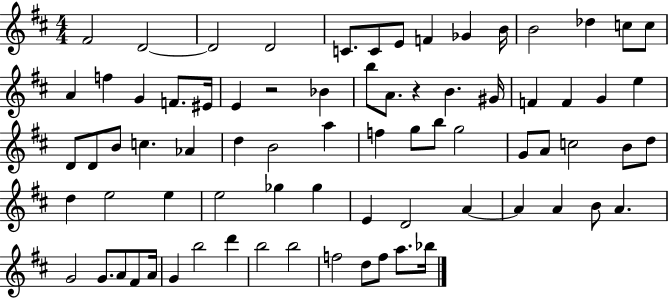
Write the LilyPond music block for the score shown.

{
  \clef treble
  \numericTimeSignature
  \time 4/4
  \key d \major
  fis'2 d'2~ | d'2 d'2 | c'8. c'8 e'8 f'4 ges'4 b'16 | b'2 des''4 c''8 c''8 | \break a'4 f''4 g'4 f'8. eis'16 | e'4 r2 bes'4 | b''8 a'8. r4 b'4. gis'16 | f'4 f'4 g'4 e''4 | \break d'8 d'8 b'8 c''4. aes'4 | d''4 b'2 a''4 | f''4 g''8 b''8 g''2 | g'8 a'8 c''2 b'8 d''8 | \break d''4 e''2 e''4 | e''2 ges''4 ges''4 | e'4 d'2 a'4~ | a'4 a'4 b'8 a'4. | \break g'2 g'8. a'8 fis'8 a'16 | g'4 b''2 d'''4 | b''2 b''2 | f''2 d''8 f''8 a''8. bes''16 | \break \bar "|."
}